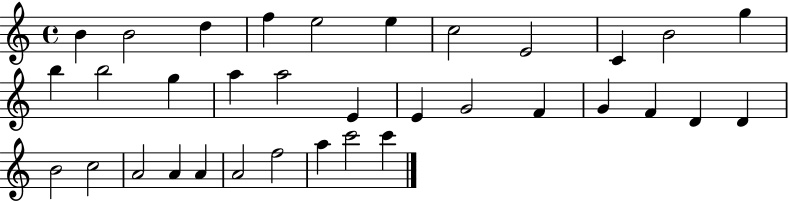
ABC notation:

X:1
T:
M:C
L:1/8
K:C
B2 B4 d2 | f2 e4 e2 | c4 E4 | C2 B4 g2 |
b2 b4 g2 | a2 a4 E2 | E2 G4 F2 | G2 F2 D2 D2 |
B4 c4 | A4 A2 A2 | A4 f4 | a2 c'4 c'2 |]